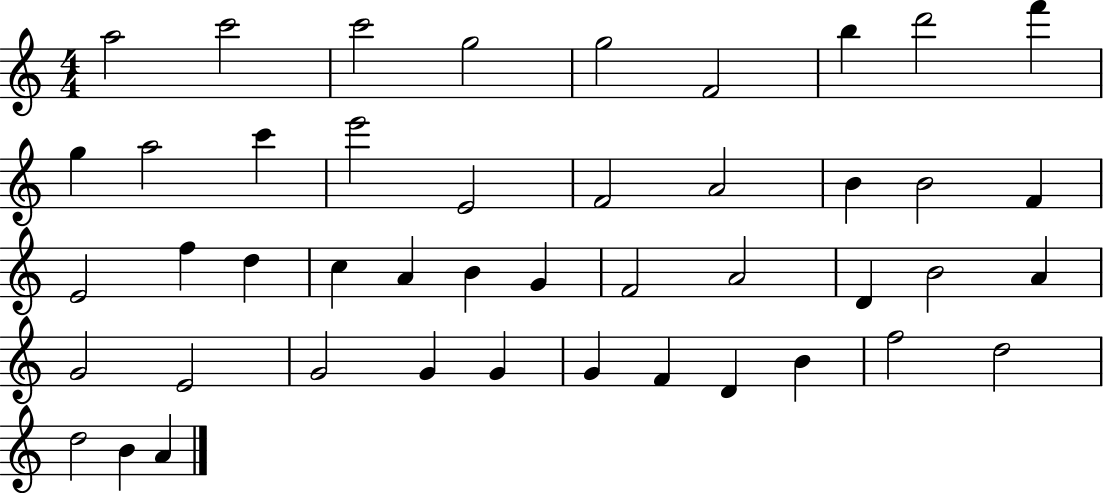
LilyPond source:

{
  \clef treble
  \numericTimeSignature
  \time 4/4
  \key c \major
  a''2 c'''2 | c'''2 g''2 | g''2 f'2 | b''4 d'''2 f'''4 | \break g''4 a''2 c'''4 | e'''2 e'2 | f'2 a'2 | b'4 b'2 f'4 | \break e'2 f''4 d''4 | c''4 a'4 b'4 g'4 | f'2 a'2 | d'4 b'2 a'4 | \break g'2 e'2 | g'2 g'4 g'4 | g'4 f'4 d'4 b'4 | f''2 d''2 | \break d''2 b'4 a'4 | \bar "|."
}